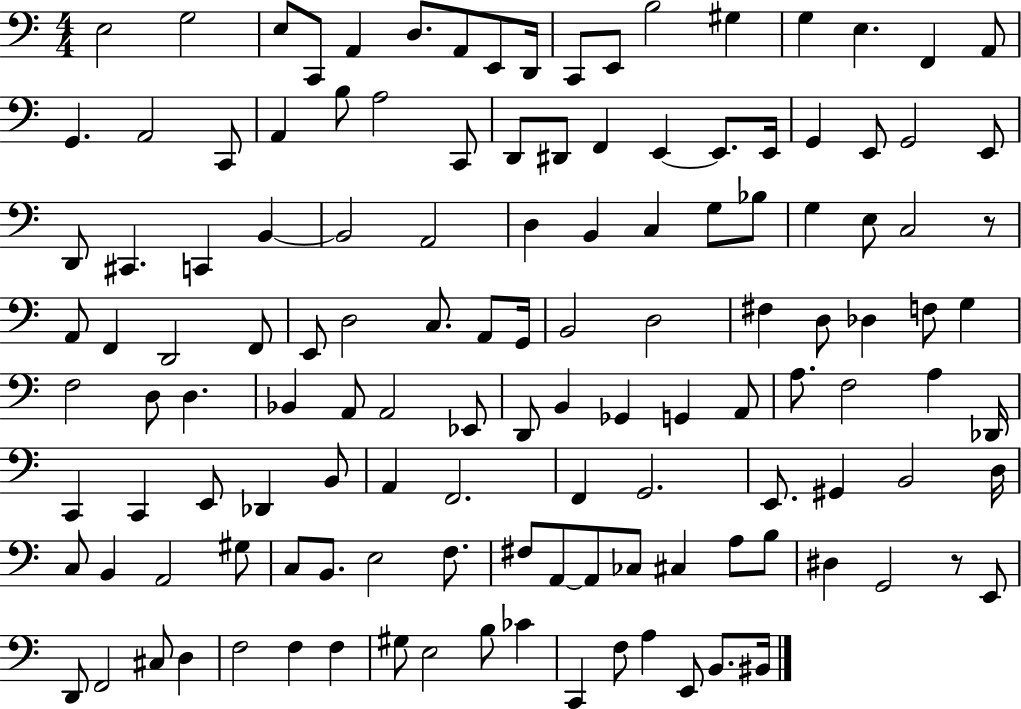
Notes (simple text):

E3/h G3/h E3/e C2/e A2/q D3/e. A2/e E2/e D2/s C2/e E2/e B3/h G#3/q G3/q E3/q. F2/q A2/e G2/q. A2/h C2/e A2/q B3/e A3/h C2/e D2/e D#2/e F2/q E2/q E2/e. E2/s G2/q E2/e G2/h E2/e D2/e C#2/q. C2/q B2/q B2/h A2/h D3/q B2/q C3/q G3/e Bb3/e G3/q E3/e C3/h R/e A2/e F2/q D2/h F2/e E2/e D3/h C3/e. A2/e G2/s B2/h D3/h F#3/q D3/e Db3/q F3/e G3/q F3/h D3/e D3/q. Bb2/q A2/e A2/h Eb2/e D2/e B2/q Gb2/q G2/q A2/e A3/e. F3/h A3/q Db2/s C2/q C2/q E2/e Db2/q B2/e A2/q F2/h. F2/q G2/h. E2/e. G#2/q B2/h D3/s C3/e B2/q A2/h G#3/e C3/e B2/e. E3/h F3/e. F#3/e A2/e A2/e Cb3/e C#3/q A3/e B3/e D#3/q G2/h R/e E2/e D2/e F2/h C#3/e D3/q F3/h F3/q F3/q G#3/e E3/h B3/e Cb4/q C2/q F3/e A3/q E2/e B2/e. B#2/s